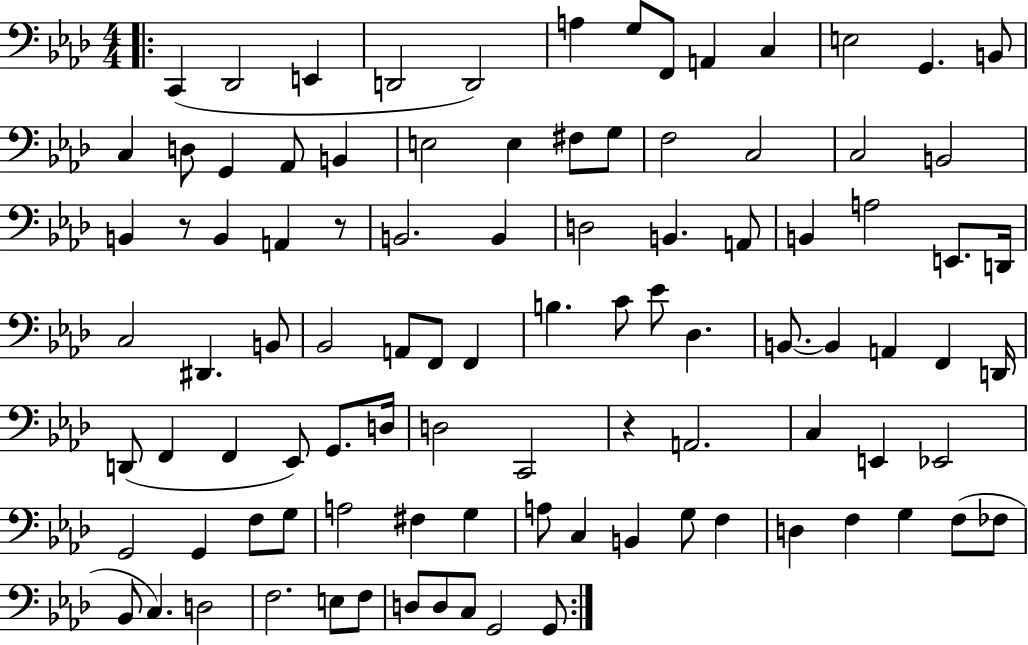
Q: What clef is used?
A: bass